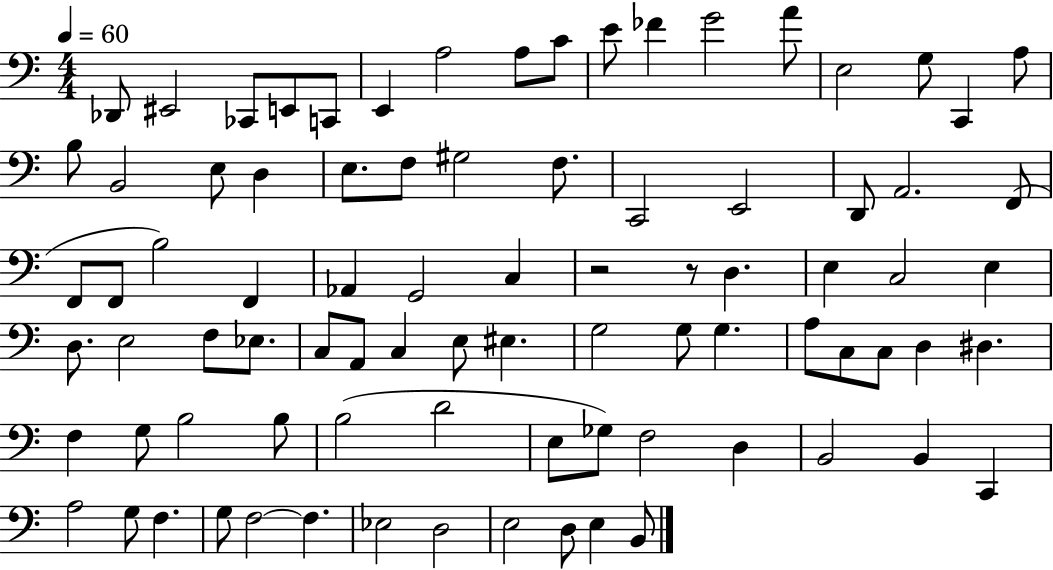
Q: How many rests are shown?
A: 2